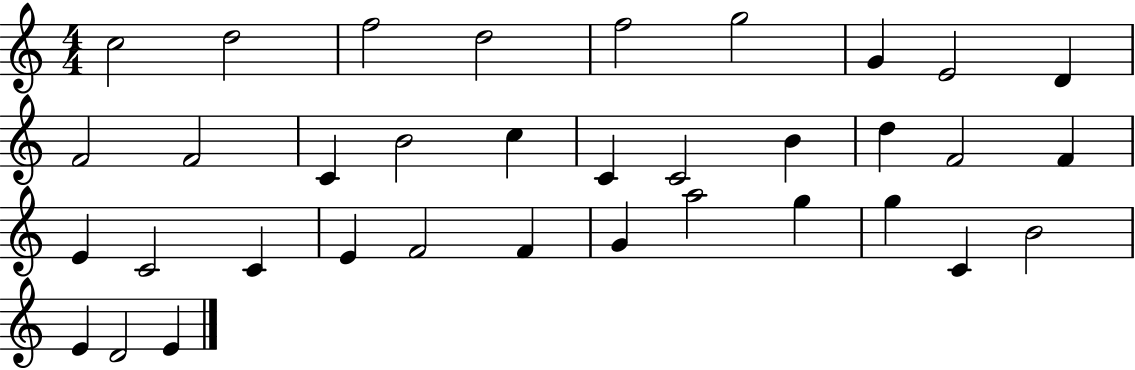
X:1
T:
M:4/4
L:1/8
K:C
c4 d4 | f4 d4 | f4 g4 | G2 E4 D2 |
F4 F4 | C2 B4 c2 | C2 C4 B2 | d2 F4 F2 |
E2 C4 C2 | E2 F4 F2 | G2 a4 g2 | g2 C2 B4 |
E2 D4 E2 |]